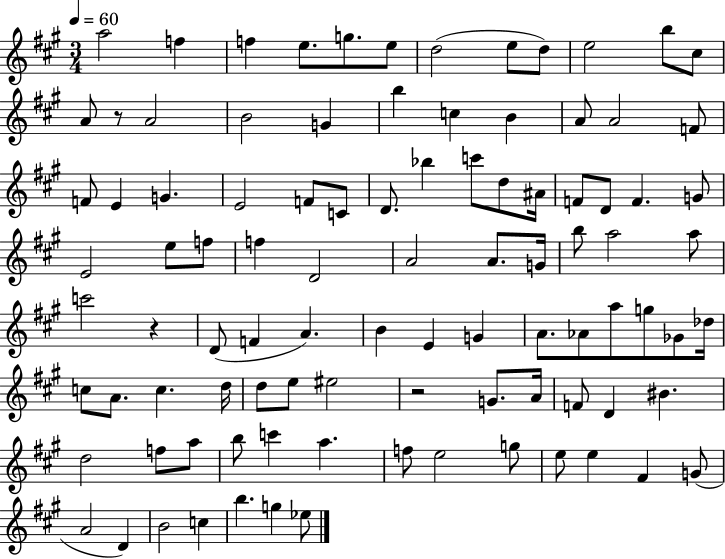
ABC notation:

X:1
T:
M:3/4
L:1/8
Q:1/4=60
K:A
a4 =f2 | =f2 e3/2 =g3/2 e | (d4 e d) | e4 b c |
A z A4 | B4 =G2 | b2 =c2 B2 | A A4 =F |
=F E2 =G3 | E4 =F =C | D3/2 _b2 =c' d ^A/2 | =F D =F3 =G |
E4 e =f | =f2 D4 | A4 A3/2 =G/2 | b a4 a |
=c'4 z2 | (D =F2 A3) | B2 E2 =G2 | A3/2 _A =a =g _G _d/2 |
=c A3/2 =c3 d/2 | d e ^e4 | z4 =G3/2 A/2 | =F D2 ^B3 |
d4 =f a | b =c'2 a3 | =f e4 =g | e e2 F2 (=G |
A4 D2) | B4 =c2 | b3 =g2 _e |]